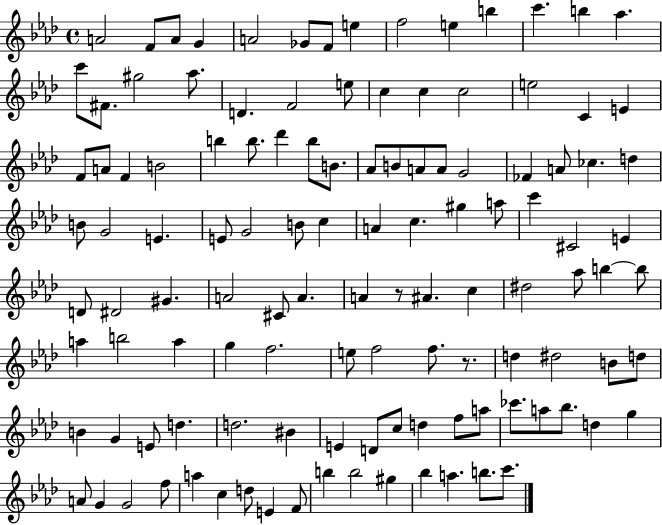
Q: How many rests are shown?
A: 2